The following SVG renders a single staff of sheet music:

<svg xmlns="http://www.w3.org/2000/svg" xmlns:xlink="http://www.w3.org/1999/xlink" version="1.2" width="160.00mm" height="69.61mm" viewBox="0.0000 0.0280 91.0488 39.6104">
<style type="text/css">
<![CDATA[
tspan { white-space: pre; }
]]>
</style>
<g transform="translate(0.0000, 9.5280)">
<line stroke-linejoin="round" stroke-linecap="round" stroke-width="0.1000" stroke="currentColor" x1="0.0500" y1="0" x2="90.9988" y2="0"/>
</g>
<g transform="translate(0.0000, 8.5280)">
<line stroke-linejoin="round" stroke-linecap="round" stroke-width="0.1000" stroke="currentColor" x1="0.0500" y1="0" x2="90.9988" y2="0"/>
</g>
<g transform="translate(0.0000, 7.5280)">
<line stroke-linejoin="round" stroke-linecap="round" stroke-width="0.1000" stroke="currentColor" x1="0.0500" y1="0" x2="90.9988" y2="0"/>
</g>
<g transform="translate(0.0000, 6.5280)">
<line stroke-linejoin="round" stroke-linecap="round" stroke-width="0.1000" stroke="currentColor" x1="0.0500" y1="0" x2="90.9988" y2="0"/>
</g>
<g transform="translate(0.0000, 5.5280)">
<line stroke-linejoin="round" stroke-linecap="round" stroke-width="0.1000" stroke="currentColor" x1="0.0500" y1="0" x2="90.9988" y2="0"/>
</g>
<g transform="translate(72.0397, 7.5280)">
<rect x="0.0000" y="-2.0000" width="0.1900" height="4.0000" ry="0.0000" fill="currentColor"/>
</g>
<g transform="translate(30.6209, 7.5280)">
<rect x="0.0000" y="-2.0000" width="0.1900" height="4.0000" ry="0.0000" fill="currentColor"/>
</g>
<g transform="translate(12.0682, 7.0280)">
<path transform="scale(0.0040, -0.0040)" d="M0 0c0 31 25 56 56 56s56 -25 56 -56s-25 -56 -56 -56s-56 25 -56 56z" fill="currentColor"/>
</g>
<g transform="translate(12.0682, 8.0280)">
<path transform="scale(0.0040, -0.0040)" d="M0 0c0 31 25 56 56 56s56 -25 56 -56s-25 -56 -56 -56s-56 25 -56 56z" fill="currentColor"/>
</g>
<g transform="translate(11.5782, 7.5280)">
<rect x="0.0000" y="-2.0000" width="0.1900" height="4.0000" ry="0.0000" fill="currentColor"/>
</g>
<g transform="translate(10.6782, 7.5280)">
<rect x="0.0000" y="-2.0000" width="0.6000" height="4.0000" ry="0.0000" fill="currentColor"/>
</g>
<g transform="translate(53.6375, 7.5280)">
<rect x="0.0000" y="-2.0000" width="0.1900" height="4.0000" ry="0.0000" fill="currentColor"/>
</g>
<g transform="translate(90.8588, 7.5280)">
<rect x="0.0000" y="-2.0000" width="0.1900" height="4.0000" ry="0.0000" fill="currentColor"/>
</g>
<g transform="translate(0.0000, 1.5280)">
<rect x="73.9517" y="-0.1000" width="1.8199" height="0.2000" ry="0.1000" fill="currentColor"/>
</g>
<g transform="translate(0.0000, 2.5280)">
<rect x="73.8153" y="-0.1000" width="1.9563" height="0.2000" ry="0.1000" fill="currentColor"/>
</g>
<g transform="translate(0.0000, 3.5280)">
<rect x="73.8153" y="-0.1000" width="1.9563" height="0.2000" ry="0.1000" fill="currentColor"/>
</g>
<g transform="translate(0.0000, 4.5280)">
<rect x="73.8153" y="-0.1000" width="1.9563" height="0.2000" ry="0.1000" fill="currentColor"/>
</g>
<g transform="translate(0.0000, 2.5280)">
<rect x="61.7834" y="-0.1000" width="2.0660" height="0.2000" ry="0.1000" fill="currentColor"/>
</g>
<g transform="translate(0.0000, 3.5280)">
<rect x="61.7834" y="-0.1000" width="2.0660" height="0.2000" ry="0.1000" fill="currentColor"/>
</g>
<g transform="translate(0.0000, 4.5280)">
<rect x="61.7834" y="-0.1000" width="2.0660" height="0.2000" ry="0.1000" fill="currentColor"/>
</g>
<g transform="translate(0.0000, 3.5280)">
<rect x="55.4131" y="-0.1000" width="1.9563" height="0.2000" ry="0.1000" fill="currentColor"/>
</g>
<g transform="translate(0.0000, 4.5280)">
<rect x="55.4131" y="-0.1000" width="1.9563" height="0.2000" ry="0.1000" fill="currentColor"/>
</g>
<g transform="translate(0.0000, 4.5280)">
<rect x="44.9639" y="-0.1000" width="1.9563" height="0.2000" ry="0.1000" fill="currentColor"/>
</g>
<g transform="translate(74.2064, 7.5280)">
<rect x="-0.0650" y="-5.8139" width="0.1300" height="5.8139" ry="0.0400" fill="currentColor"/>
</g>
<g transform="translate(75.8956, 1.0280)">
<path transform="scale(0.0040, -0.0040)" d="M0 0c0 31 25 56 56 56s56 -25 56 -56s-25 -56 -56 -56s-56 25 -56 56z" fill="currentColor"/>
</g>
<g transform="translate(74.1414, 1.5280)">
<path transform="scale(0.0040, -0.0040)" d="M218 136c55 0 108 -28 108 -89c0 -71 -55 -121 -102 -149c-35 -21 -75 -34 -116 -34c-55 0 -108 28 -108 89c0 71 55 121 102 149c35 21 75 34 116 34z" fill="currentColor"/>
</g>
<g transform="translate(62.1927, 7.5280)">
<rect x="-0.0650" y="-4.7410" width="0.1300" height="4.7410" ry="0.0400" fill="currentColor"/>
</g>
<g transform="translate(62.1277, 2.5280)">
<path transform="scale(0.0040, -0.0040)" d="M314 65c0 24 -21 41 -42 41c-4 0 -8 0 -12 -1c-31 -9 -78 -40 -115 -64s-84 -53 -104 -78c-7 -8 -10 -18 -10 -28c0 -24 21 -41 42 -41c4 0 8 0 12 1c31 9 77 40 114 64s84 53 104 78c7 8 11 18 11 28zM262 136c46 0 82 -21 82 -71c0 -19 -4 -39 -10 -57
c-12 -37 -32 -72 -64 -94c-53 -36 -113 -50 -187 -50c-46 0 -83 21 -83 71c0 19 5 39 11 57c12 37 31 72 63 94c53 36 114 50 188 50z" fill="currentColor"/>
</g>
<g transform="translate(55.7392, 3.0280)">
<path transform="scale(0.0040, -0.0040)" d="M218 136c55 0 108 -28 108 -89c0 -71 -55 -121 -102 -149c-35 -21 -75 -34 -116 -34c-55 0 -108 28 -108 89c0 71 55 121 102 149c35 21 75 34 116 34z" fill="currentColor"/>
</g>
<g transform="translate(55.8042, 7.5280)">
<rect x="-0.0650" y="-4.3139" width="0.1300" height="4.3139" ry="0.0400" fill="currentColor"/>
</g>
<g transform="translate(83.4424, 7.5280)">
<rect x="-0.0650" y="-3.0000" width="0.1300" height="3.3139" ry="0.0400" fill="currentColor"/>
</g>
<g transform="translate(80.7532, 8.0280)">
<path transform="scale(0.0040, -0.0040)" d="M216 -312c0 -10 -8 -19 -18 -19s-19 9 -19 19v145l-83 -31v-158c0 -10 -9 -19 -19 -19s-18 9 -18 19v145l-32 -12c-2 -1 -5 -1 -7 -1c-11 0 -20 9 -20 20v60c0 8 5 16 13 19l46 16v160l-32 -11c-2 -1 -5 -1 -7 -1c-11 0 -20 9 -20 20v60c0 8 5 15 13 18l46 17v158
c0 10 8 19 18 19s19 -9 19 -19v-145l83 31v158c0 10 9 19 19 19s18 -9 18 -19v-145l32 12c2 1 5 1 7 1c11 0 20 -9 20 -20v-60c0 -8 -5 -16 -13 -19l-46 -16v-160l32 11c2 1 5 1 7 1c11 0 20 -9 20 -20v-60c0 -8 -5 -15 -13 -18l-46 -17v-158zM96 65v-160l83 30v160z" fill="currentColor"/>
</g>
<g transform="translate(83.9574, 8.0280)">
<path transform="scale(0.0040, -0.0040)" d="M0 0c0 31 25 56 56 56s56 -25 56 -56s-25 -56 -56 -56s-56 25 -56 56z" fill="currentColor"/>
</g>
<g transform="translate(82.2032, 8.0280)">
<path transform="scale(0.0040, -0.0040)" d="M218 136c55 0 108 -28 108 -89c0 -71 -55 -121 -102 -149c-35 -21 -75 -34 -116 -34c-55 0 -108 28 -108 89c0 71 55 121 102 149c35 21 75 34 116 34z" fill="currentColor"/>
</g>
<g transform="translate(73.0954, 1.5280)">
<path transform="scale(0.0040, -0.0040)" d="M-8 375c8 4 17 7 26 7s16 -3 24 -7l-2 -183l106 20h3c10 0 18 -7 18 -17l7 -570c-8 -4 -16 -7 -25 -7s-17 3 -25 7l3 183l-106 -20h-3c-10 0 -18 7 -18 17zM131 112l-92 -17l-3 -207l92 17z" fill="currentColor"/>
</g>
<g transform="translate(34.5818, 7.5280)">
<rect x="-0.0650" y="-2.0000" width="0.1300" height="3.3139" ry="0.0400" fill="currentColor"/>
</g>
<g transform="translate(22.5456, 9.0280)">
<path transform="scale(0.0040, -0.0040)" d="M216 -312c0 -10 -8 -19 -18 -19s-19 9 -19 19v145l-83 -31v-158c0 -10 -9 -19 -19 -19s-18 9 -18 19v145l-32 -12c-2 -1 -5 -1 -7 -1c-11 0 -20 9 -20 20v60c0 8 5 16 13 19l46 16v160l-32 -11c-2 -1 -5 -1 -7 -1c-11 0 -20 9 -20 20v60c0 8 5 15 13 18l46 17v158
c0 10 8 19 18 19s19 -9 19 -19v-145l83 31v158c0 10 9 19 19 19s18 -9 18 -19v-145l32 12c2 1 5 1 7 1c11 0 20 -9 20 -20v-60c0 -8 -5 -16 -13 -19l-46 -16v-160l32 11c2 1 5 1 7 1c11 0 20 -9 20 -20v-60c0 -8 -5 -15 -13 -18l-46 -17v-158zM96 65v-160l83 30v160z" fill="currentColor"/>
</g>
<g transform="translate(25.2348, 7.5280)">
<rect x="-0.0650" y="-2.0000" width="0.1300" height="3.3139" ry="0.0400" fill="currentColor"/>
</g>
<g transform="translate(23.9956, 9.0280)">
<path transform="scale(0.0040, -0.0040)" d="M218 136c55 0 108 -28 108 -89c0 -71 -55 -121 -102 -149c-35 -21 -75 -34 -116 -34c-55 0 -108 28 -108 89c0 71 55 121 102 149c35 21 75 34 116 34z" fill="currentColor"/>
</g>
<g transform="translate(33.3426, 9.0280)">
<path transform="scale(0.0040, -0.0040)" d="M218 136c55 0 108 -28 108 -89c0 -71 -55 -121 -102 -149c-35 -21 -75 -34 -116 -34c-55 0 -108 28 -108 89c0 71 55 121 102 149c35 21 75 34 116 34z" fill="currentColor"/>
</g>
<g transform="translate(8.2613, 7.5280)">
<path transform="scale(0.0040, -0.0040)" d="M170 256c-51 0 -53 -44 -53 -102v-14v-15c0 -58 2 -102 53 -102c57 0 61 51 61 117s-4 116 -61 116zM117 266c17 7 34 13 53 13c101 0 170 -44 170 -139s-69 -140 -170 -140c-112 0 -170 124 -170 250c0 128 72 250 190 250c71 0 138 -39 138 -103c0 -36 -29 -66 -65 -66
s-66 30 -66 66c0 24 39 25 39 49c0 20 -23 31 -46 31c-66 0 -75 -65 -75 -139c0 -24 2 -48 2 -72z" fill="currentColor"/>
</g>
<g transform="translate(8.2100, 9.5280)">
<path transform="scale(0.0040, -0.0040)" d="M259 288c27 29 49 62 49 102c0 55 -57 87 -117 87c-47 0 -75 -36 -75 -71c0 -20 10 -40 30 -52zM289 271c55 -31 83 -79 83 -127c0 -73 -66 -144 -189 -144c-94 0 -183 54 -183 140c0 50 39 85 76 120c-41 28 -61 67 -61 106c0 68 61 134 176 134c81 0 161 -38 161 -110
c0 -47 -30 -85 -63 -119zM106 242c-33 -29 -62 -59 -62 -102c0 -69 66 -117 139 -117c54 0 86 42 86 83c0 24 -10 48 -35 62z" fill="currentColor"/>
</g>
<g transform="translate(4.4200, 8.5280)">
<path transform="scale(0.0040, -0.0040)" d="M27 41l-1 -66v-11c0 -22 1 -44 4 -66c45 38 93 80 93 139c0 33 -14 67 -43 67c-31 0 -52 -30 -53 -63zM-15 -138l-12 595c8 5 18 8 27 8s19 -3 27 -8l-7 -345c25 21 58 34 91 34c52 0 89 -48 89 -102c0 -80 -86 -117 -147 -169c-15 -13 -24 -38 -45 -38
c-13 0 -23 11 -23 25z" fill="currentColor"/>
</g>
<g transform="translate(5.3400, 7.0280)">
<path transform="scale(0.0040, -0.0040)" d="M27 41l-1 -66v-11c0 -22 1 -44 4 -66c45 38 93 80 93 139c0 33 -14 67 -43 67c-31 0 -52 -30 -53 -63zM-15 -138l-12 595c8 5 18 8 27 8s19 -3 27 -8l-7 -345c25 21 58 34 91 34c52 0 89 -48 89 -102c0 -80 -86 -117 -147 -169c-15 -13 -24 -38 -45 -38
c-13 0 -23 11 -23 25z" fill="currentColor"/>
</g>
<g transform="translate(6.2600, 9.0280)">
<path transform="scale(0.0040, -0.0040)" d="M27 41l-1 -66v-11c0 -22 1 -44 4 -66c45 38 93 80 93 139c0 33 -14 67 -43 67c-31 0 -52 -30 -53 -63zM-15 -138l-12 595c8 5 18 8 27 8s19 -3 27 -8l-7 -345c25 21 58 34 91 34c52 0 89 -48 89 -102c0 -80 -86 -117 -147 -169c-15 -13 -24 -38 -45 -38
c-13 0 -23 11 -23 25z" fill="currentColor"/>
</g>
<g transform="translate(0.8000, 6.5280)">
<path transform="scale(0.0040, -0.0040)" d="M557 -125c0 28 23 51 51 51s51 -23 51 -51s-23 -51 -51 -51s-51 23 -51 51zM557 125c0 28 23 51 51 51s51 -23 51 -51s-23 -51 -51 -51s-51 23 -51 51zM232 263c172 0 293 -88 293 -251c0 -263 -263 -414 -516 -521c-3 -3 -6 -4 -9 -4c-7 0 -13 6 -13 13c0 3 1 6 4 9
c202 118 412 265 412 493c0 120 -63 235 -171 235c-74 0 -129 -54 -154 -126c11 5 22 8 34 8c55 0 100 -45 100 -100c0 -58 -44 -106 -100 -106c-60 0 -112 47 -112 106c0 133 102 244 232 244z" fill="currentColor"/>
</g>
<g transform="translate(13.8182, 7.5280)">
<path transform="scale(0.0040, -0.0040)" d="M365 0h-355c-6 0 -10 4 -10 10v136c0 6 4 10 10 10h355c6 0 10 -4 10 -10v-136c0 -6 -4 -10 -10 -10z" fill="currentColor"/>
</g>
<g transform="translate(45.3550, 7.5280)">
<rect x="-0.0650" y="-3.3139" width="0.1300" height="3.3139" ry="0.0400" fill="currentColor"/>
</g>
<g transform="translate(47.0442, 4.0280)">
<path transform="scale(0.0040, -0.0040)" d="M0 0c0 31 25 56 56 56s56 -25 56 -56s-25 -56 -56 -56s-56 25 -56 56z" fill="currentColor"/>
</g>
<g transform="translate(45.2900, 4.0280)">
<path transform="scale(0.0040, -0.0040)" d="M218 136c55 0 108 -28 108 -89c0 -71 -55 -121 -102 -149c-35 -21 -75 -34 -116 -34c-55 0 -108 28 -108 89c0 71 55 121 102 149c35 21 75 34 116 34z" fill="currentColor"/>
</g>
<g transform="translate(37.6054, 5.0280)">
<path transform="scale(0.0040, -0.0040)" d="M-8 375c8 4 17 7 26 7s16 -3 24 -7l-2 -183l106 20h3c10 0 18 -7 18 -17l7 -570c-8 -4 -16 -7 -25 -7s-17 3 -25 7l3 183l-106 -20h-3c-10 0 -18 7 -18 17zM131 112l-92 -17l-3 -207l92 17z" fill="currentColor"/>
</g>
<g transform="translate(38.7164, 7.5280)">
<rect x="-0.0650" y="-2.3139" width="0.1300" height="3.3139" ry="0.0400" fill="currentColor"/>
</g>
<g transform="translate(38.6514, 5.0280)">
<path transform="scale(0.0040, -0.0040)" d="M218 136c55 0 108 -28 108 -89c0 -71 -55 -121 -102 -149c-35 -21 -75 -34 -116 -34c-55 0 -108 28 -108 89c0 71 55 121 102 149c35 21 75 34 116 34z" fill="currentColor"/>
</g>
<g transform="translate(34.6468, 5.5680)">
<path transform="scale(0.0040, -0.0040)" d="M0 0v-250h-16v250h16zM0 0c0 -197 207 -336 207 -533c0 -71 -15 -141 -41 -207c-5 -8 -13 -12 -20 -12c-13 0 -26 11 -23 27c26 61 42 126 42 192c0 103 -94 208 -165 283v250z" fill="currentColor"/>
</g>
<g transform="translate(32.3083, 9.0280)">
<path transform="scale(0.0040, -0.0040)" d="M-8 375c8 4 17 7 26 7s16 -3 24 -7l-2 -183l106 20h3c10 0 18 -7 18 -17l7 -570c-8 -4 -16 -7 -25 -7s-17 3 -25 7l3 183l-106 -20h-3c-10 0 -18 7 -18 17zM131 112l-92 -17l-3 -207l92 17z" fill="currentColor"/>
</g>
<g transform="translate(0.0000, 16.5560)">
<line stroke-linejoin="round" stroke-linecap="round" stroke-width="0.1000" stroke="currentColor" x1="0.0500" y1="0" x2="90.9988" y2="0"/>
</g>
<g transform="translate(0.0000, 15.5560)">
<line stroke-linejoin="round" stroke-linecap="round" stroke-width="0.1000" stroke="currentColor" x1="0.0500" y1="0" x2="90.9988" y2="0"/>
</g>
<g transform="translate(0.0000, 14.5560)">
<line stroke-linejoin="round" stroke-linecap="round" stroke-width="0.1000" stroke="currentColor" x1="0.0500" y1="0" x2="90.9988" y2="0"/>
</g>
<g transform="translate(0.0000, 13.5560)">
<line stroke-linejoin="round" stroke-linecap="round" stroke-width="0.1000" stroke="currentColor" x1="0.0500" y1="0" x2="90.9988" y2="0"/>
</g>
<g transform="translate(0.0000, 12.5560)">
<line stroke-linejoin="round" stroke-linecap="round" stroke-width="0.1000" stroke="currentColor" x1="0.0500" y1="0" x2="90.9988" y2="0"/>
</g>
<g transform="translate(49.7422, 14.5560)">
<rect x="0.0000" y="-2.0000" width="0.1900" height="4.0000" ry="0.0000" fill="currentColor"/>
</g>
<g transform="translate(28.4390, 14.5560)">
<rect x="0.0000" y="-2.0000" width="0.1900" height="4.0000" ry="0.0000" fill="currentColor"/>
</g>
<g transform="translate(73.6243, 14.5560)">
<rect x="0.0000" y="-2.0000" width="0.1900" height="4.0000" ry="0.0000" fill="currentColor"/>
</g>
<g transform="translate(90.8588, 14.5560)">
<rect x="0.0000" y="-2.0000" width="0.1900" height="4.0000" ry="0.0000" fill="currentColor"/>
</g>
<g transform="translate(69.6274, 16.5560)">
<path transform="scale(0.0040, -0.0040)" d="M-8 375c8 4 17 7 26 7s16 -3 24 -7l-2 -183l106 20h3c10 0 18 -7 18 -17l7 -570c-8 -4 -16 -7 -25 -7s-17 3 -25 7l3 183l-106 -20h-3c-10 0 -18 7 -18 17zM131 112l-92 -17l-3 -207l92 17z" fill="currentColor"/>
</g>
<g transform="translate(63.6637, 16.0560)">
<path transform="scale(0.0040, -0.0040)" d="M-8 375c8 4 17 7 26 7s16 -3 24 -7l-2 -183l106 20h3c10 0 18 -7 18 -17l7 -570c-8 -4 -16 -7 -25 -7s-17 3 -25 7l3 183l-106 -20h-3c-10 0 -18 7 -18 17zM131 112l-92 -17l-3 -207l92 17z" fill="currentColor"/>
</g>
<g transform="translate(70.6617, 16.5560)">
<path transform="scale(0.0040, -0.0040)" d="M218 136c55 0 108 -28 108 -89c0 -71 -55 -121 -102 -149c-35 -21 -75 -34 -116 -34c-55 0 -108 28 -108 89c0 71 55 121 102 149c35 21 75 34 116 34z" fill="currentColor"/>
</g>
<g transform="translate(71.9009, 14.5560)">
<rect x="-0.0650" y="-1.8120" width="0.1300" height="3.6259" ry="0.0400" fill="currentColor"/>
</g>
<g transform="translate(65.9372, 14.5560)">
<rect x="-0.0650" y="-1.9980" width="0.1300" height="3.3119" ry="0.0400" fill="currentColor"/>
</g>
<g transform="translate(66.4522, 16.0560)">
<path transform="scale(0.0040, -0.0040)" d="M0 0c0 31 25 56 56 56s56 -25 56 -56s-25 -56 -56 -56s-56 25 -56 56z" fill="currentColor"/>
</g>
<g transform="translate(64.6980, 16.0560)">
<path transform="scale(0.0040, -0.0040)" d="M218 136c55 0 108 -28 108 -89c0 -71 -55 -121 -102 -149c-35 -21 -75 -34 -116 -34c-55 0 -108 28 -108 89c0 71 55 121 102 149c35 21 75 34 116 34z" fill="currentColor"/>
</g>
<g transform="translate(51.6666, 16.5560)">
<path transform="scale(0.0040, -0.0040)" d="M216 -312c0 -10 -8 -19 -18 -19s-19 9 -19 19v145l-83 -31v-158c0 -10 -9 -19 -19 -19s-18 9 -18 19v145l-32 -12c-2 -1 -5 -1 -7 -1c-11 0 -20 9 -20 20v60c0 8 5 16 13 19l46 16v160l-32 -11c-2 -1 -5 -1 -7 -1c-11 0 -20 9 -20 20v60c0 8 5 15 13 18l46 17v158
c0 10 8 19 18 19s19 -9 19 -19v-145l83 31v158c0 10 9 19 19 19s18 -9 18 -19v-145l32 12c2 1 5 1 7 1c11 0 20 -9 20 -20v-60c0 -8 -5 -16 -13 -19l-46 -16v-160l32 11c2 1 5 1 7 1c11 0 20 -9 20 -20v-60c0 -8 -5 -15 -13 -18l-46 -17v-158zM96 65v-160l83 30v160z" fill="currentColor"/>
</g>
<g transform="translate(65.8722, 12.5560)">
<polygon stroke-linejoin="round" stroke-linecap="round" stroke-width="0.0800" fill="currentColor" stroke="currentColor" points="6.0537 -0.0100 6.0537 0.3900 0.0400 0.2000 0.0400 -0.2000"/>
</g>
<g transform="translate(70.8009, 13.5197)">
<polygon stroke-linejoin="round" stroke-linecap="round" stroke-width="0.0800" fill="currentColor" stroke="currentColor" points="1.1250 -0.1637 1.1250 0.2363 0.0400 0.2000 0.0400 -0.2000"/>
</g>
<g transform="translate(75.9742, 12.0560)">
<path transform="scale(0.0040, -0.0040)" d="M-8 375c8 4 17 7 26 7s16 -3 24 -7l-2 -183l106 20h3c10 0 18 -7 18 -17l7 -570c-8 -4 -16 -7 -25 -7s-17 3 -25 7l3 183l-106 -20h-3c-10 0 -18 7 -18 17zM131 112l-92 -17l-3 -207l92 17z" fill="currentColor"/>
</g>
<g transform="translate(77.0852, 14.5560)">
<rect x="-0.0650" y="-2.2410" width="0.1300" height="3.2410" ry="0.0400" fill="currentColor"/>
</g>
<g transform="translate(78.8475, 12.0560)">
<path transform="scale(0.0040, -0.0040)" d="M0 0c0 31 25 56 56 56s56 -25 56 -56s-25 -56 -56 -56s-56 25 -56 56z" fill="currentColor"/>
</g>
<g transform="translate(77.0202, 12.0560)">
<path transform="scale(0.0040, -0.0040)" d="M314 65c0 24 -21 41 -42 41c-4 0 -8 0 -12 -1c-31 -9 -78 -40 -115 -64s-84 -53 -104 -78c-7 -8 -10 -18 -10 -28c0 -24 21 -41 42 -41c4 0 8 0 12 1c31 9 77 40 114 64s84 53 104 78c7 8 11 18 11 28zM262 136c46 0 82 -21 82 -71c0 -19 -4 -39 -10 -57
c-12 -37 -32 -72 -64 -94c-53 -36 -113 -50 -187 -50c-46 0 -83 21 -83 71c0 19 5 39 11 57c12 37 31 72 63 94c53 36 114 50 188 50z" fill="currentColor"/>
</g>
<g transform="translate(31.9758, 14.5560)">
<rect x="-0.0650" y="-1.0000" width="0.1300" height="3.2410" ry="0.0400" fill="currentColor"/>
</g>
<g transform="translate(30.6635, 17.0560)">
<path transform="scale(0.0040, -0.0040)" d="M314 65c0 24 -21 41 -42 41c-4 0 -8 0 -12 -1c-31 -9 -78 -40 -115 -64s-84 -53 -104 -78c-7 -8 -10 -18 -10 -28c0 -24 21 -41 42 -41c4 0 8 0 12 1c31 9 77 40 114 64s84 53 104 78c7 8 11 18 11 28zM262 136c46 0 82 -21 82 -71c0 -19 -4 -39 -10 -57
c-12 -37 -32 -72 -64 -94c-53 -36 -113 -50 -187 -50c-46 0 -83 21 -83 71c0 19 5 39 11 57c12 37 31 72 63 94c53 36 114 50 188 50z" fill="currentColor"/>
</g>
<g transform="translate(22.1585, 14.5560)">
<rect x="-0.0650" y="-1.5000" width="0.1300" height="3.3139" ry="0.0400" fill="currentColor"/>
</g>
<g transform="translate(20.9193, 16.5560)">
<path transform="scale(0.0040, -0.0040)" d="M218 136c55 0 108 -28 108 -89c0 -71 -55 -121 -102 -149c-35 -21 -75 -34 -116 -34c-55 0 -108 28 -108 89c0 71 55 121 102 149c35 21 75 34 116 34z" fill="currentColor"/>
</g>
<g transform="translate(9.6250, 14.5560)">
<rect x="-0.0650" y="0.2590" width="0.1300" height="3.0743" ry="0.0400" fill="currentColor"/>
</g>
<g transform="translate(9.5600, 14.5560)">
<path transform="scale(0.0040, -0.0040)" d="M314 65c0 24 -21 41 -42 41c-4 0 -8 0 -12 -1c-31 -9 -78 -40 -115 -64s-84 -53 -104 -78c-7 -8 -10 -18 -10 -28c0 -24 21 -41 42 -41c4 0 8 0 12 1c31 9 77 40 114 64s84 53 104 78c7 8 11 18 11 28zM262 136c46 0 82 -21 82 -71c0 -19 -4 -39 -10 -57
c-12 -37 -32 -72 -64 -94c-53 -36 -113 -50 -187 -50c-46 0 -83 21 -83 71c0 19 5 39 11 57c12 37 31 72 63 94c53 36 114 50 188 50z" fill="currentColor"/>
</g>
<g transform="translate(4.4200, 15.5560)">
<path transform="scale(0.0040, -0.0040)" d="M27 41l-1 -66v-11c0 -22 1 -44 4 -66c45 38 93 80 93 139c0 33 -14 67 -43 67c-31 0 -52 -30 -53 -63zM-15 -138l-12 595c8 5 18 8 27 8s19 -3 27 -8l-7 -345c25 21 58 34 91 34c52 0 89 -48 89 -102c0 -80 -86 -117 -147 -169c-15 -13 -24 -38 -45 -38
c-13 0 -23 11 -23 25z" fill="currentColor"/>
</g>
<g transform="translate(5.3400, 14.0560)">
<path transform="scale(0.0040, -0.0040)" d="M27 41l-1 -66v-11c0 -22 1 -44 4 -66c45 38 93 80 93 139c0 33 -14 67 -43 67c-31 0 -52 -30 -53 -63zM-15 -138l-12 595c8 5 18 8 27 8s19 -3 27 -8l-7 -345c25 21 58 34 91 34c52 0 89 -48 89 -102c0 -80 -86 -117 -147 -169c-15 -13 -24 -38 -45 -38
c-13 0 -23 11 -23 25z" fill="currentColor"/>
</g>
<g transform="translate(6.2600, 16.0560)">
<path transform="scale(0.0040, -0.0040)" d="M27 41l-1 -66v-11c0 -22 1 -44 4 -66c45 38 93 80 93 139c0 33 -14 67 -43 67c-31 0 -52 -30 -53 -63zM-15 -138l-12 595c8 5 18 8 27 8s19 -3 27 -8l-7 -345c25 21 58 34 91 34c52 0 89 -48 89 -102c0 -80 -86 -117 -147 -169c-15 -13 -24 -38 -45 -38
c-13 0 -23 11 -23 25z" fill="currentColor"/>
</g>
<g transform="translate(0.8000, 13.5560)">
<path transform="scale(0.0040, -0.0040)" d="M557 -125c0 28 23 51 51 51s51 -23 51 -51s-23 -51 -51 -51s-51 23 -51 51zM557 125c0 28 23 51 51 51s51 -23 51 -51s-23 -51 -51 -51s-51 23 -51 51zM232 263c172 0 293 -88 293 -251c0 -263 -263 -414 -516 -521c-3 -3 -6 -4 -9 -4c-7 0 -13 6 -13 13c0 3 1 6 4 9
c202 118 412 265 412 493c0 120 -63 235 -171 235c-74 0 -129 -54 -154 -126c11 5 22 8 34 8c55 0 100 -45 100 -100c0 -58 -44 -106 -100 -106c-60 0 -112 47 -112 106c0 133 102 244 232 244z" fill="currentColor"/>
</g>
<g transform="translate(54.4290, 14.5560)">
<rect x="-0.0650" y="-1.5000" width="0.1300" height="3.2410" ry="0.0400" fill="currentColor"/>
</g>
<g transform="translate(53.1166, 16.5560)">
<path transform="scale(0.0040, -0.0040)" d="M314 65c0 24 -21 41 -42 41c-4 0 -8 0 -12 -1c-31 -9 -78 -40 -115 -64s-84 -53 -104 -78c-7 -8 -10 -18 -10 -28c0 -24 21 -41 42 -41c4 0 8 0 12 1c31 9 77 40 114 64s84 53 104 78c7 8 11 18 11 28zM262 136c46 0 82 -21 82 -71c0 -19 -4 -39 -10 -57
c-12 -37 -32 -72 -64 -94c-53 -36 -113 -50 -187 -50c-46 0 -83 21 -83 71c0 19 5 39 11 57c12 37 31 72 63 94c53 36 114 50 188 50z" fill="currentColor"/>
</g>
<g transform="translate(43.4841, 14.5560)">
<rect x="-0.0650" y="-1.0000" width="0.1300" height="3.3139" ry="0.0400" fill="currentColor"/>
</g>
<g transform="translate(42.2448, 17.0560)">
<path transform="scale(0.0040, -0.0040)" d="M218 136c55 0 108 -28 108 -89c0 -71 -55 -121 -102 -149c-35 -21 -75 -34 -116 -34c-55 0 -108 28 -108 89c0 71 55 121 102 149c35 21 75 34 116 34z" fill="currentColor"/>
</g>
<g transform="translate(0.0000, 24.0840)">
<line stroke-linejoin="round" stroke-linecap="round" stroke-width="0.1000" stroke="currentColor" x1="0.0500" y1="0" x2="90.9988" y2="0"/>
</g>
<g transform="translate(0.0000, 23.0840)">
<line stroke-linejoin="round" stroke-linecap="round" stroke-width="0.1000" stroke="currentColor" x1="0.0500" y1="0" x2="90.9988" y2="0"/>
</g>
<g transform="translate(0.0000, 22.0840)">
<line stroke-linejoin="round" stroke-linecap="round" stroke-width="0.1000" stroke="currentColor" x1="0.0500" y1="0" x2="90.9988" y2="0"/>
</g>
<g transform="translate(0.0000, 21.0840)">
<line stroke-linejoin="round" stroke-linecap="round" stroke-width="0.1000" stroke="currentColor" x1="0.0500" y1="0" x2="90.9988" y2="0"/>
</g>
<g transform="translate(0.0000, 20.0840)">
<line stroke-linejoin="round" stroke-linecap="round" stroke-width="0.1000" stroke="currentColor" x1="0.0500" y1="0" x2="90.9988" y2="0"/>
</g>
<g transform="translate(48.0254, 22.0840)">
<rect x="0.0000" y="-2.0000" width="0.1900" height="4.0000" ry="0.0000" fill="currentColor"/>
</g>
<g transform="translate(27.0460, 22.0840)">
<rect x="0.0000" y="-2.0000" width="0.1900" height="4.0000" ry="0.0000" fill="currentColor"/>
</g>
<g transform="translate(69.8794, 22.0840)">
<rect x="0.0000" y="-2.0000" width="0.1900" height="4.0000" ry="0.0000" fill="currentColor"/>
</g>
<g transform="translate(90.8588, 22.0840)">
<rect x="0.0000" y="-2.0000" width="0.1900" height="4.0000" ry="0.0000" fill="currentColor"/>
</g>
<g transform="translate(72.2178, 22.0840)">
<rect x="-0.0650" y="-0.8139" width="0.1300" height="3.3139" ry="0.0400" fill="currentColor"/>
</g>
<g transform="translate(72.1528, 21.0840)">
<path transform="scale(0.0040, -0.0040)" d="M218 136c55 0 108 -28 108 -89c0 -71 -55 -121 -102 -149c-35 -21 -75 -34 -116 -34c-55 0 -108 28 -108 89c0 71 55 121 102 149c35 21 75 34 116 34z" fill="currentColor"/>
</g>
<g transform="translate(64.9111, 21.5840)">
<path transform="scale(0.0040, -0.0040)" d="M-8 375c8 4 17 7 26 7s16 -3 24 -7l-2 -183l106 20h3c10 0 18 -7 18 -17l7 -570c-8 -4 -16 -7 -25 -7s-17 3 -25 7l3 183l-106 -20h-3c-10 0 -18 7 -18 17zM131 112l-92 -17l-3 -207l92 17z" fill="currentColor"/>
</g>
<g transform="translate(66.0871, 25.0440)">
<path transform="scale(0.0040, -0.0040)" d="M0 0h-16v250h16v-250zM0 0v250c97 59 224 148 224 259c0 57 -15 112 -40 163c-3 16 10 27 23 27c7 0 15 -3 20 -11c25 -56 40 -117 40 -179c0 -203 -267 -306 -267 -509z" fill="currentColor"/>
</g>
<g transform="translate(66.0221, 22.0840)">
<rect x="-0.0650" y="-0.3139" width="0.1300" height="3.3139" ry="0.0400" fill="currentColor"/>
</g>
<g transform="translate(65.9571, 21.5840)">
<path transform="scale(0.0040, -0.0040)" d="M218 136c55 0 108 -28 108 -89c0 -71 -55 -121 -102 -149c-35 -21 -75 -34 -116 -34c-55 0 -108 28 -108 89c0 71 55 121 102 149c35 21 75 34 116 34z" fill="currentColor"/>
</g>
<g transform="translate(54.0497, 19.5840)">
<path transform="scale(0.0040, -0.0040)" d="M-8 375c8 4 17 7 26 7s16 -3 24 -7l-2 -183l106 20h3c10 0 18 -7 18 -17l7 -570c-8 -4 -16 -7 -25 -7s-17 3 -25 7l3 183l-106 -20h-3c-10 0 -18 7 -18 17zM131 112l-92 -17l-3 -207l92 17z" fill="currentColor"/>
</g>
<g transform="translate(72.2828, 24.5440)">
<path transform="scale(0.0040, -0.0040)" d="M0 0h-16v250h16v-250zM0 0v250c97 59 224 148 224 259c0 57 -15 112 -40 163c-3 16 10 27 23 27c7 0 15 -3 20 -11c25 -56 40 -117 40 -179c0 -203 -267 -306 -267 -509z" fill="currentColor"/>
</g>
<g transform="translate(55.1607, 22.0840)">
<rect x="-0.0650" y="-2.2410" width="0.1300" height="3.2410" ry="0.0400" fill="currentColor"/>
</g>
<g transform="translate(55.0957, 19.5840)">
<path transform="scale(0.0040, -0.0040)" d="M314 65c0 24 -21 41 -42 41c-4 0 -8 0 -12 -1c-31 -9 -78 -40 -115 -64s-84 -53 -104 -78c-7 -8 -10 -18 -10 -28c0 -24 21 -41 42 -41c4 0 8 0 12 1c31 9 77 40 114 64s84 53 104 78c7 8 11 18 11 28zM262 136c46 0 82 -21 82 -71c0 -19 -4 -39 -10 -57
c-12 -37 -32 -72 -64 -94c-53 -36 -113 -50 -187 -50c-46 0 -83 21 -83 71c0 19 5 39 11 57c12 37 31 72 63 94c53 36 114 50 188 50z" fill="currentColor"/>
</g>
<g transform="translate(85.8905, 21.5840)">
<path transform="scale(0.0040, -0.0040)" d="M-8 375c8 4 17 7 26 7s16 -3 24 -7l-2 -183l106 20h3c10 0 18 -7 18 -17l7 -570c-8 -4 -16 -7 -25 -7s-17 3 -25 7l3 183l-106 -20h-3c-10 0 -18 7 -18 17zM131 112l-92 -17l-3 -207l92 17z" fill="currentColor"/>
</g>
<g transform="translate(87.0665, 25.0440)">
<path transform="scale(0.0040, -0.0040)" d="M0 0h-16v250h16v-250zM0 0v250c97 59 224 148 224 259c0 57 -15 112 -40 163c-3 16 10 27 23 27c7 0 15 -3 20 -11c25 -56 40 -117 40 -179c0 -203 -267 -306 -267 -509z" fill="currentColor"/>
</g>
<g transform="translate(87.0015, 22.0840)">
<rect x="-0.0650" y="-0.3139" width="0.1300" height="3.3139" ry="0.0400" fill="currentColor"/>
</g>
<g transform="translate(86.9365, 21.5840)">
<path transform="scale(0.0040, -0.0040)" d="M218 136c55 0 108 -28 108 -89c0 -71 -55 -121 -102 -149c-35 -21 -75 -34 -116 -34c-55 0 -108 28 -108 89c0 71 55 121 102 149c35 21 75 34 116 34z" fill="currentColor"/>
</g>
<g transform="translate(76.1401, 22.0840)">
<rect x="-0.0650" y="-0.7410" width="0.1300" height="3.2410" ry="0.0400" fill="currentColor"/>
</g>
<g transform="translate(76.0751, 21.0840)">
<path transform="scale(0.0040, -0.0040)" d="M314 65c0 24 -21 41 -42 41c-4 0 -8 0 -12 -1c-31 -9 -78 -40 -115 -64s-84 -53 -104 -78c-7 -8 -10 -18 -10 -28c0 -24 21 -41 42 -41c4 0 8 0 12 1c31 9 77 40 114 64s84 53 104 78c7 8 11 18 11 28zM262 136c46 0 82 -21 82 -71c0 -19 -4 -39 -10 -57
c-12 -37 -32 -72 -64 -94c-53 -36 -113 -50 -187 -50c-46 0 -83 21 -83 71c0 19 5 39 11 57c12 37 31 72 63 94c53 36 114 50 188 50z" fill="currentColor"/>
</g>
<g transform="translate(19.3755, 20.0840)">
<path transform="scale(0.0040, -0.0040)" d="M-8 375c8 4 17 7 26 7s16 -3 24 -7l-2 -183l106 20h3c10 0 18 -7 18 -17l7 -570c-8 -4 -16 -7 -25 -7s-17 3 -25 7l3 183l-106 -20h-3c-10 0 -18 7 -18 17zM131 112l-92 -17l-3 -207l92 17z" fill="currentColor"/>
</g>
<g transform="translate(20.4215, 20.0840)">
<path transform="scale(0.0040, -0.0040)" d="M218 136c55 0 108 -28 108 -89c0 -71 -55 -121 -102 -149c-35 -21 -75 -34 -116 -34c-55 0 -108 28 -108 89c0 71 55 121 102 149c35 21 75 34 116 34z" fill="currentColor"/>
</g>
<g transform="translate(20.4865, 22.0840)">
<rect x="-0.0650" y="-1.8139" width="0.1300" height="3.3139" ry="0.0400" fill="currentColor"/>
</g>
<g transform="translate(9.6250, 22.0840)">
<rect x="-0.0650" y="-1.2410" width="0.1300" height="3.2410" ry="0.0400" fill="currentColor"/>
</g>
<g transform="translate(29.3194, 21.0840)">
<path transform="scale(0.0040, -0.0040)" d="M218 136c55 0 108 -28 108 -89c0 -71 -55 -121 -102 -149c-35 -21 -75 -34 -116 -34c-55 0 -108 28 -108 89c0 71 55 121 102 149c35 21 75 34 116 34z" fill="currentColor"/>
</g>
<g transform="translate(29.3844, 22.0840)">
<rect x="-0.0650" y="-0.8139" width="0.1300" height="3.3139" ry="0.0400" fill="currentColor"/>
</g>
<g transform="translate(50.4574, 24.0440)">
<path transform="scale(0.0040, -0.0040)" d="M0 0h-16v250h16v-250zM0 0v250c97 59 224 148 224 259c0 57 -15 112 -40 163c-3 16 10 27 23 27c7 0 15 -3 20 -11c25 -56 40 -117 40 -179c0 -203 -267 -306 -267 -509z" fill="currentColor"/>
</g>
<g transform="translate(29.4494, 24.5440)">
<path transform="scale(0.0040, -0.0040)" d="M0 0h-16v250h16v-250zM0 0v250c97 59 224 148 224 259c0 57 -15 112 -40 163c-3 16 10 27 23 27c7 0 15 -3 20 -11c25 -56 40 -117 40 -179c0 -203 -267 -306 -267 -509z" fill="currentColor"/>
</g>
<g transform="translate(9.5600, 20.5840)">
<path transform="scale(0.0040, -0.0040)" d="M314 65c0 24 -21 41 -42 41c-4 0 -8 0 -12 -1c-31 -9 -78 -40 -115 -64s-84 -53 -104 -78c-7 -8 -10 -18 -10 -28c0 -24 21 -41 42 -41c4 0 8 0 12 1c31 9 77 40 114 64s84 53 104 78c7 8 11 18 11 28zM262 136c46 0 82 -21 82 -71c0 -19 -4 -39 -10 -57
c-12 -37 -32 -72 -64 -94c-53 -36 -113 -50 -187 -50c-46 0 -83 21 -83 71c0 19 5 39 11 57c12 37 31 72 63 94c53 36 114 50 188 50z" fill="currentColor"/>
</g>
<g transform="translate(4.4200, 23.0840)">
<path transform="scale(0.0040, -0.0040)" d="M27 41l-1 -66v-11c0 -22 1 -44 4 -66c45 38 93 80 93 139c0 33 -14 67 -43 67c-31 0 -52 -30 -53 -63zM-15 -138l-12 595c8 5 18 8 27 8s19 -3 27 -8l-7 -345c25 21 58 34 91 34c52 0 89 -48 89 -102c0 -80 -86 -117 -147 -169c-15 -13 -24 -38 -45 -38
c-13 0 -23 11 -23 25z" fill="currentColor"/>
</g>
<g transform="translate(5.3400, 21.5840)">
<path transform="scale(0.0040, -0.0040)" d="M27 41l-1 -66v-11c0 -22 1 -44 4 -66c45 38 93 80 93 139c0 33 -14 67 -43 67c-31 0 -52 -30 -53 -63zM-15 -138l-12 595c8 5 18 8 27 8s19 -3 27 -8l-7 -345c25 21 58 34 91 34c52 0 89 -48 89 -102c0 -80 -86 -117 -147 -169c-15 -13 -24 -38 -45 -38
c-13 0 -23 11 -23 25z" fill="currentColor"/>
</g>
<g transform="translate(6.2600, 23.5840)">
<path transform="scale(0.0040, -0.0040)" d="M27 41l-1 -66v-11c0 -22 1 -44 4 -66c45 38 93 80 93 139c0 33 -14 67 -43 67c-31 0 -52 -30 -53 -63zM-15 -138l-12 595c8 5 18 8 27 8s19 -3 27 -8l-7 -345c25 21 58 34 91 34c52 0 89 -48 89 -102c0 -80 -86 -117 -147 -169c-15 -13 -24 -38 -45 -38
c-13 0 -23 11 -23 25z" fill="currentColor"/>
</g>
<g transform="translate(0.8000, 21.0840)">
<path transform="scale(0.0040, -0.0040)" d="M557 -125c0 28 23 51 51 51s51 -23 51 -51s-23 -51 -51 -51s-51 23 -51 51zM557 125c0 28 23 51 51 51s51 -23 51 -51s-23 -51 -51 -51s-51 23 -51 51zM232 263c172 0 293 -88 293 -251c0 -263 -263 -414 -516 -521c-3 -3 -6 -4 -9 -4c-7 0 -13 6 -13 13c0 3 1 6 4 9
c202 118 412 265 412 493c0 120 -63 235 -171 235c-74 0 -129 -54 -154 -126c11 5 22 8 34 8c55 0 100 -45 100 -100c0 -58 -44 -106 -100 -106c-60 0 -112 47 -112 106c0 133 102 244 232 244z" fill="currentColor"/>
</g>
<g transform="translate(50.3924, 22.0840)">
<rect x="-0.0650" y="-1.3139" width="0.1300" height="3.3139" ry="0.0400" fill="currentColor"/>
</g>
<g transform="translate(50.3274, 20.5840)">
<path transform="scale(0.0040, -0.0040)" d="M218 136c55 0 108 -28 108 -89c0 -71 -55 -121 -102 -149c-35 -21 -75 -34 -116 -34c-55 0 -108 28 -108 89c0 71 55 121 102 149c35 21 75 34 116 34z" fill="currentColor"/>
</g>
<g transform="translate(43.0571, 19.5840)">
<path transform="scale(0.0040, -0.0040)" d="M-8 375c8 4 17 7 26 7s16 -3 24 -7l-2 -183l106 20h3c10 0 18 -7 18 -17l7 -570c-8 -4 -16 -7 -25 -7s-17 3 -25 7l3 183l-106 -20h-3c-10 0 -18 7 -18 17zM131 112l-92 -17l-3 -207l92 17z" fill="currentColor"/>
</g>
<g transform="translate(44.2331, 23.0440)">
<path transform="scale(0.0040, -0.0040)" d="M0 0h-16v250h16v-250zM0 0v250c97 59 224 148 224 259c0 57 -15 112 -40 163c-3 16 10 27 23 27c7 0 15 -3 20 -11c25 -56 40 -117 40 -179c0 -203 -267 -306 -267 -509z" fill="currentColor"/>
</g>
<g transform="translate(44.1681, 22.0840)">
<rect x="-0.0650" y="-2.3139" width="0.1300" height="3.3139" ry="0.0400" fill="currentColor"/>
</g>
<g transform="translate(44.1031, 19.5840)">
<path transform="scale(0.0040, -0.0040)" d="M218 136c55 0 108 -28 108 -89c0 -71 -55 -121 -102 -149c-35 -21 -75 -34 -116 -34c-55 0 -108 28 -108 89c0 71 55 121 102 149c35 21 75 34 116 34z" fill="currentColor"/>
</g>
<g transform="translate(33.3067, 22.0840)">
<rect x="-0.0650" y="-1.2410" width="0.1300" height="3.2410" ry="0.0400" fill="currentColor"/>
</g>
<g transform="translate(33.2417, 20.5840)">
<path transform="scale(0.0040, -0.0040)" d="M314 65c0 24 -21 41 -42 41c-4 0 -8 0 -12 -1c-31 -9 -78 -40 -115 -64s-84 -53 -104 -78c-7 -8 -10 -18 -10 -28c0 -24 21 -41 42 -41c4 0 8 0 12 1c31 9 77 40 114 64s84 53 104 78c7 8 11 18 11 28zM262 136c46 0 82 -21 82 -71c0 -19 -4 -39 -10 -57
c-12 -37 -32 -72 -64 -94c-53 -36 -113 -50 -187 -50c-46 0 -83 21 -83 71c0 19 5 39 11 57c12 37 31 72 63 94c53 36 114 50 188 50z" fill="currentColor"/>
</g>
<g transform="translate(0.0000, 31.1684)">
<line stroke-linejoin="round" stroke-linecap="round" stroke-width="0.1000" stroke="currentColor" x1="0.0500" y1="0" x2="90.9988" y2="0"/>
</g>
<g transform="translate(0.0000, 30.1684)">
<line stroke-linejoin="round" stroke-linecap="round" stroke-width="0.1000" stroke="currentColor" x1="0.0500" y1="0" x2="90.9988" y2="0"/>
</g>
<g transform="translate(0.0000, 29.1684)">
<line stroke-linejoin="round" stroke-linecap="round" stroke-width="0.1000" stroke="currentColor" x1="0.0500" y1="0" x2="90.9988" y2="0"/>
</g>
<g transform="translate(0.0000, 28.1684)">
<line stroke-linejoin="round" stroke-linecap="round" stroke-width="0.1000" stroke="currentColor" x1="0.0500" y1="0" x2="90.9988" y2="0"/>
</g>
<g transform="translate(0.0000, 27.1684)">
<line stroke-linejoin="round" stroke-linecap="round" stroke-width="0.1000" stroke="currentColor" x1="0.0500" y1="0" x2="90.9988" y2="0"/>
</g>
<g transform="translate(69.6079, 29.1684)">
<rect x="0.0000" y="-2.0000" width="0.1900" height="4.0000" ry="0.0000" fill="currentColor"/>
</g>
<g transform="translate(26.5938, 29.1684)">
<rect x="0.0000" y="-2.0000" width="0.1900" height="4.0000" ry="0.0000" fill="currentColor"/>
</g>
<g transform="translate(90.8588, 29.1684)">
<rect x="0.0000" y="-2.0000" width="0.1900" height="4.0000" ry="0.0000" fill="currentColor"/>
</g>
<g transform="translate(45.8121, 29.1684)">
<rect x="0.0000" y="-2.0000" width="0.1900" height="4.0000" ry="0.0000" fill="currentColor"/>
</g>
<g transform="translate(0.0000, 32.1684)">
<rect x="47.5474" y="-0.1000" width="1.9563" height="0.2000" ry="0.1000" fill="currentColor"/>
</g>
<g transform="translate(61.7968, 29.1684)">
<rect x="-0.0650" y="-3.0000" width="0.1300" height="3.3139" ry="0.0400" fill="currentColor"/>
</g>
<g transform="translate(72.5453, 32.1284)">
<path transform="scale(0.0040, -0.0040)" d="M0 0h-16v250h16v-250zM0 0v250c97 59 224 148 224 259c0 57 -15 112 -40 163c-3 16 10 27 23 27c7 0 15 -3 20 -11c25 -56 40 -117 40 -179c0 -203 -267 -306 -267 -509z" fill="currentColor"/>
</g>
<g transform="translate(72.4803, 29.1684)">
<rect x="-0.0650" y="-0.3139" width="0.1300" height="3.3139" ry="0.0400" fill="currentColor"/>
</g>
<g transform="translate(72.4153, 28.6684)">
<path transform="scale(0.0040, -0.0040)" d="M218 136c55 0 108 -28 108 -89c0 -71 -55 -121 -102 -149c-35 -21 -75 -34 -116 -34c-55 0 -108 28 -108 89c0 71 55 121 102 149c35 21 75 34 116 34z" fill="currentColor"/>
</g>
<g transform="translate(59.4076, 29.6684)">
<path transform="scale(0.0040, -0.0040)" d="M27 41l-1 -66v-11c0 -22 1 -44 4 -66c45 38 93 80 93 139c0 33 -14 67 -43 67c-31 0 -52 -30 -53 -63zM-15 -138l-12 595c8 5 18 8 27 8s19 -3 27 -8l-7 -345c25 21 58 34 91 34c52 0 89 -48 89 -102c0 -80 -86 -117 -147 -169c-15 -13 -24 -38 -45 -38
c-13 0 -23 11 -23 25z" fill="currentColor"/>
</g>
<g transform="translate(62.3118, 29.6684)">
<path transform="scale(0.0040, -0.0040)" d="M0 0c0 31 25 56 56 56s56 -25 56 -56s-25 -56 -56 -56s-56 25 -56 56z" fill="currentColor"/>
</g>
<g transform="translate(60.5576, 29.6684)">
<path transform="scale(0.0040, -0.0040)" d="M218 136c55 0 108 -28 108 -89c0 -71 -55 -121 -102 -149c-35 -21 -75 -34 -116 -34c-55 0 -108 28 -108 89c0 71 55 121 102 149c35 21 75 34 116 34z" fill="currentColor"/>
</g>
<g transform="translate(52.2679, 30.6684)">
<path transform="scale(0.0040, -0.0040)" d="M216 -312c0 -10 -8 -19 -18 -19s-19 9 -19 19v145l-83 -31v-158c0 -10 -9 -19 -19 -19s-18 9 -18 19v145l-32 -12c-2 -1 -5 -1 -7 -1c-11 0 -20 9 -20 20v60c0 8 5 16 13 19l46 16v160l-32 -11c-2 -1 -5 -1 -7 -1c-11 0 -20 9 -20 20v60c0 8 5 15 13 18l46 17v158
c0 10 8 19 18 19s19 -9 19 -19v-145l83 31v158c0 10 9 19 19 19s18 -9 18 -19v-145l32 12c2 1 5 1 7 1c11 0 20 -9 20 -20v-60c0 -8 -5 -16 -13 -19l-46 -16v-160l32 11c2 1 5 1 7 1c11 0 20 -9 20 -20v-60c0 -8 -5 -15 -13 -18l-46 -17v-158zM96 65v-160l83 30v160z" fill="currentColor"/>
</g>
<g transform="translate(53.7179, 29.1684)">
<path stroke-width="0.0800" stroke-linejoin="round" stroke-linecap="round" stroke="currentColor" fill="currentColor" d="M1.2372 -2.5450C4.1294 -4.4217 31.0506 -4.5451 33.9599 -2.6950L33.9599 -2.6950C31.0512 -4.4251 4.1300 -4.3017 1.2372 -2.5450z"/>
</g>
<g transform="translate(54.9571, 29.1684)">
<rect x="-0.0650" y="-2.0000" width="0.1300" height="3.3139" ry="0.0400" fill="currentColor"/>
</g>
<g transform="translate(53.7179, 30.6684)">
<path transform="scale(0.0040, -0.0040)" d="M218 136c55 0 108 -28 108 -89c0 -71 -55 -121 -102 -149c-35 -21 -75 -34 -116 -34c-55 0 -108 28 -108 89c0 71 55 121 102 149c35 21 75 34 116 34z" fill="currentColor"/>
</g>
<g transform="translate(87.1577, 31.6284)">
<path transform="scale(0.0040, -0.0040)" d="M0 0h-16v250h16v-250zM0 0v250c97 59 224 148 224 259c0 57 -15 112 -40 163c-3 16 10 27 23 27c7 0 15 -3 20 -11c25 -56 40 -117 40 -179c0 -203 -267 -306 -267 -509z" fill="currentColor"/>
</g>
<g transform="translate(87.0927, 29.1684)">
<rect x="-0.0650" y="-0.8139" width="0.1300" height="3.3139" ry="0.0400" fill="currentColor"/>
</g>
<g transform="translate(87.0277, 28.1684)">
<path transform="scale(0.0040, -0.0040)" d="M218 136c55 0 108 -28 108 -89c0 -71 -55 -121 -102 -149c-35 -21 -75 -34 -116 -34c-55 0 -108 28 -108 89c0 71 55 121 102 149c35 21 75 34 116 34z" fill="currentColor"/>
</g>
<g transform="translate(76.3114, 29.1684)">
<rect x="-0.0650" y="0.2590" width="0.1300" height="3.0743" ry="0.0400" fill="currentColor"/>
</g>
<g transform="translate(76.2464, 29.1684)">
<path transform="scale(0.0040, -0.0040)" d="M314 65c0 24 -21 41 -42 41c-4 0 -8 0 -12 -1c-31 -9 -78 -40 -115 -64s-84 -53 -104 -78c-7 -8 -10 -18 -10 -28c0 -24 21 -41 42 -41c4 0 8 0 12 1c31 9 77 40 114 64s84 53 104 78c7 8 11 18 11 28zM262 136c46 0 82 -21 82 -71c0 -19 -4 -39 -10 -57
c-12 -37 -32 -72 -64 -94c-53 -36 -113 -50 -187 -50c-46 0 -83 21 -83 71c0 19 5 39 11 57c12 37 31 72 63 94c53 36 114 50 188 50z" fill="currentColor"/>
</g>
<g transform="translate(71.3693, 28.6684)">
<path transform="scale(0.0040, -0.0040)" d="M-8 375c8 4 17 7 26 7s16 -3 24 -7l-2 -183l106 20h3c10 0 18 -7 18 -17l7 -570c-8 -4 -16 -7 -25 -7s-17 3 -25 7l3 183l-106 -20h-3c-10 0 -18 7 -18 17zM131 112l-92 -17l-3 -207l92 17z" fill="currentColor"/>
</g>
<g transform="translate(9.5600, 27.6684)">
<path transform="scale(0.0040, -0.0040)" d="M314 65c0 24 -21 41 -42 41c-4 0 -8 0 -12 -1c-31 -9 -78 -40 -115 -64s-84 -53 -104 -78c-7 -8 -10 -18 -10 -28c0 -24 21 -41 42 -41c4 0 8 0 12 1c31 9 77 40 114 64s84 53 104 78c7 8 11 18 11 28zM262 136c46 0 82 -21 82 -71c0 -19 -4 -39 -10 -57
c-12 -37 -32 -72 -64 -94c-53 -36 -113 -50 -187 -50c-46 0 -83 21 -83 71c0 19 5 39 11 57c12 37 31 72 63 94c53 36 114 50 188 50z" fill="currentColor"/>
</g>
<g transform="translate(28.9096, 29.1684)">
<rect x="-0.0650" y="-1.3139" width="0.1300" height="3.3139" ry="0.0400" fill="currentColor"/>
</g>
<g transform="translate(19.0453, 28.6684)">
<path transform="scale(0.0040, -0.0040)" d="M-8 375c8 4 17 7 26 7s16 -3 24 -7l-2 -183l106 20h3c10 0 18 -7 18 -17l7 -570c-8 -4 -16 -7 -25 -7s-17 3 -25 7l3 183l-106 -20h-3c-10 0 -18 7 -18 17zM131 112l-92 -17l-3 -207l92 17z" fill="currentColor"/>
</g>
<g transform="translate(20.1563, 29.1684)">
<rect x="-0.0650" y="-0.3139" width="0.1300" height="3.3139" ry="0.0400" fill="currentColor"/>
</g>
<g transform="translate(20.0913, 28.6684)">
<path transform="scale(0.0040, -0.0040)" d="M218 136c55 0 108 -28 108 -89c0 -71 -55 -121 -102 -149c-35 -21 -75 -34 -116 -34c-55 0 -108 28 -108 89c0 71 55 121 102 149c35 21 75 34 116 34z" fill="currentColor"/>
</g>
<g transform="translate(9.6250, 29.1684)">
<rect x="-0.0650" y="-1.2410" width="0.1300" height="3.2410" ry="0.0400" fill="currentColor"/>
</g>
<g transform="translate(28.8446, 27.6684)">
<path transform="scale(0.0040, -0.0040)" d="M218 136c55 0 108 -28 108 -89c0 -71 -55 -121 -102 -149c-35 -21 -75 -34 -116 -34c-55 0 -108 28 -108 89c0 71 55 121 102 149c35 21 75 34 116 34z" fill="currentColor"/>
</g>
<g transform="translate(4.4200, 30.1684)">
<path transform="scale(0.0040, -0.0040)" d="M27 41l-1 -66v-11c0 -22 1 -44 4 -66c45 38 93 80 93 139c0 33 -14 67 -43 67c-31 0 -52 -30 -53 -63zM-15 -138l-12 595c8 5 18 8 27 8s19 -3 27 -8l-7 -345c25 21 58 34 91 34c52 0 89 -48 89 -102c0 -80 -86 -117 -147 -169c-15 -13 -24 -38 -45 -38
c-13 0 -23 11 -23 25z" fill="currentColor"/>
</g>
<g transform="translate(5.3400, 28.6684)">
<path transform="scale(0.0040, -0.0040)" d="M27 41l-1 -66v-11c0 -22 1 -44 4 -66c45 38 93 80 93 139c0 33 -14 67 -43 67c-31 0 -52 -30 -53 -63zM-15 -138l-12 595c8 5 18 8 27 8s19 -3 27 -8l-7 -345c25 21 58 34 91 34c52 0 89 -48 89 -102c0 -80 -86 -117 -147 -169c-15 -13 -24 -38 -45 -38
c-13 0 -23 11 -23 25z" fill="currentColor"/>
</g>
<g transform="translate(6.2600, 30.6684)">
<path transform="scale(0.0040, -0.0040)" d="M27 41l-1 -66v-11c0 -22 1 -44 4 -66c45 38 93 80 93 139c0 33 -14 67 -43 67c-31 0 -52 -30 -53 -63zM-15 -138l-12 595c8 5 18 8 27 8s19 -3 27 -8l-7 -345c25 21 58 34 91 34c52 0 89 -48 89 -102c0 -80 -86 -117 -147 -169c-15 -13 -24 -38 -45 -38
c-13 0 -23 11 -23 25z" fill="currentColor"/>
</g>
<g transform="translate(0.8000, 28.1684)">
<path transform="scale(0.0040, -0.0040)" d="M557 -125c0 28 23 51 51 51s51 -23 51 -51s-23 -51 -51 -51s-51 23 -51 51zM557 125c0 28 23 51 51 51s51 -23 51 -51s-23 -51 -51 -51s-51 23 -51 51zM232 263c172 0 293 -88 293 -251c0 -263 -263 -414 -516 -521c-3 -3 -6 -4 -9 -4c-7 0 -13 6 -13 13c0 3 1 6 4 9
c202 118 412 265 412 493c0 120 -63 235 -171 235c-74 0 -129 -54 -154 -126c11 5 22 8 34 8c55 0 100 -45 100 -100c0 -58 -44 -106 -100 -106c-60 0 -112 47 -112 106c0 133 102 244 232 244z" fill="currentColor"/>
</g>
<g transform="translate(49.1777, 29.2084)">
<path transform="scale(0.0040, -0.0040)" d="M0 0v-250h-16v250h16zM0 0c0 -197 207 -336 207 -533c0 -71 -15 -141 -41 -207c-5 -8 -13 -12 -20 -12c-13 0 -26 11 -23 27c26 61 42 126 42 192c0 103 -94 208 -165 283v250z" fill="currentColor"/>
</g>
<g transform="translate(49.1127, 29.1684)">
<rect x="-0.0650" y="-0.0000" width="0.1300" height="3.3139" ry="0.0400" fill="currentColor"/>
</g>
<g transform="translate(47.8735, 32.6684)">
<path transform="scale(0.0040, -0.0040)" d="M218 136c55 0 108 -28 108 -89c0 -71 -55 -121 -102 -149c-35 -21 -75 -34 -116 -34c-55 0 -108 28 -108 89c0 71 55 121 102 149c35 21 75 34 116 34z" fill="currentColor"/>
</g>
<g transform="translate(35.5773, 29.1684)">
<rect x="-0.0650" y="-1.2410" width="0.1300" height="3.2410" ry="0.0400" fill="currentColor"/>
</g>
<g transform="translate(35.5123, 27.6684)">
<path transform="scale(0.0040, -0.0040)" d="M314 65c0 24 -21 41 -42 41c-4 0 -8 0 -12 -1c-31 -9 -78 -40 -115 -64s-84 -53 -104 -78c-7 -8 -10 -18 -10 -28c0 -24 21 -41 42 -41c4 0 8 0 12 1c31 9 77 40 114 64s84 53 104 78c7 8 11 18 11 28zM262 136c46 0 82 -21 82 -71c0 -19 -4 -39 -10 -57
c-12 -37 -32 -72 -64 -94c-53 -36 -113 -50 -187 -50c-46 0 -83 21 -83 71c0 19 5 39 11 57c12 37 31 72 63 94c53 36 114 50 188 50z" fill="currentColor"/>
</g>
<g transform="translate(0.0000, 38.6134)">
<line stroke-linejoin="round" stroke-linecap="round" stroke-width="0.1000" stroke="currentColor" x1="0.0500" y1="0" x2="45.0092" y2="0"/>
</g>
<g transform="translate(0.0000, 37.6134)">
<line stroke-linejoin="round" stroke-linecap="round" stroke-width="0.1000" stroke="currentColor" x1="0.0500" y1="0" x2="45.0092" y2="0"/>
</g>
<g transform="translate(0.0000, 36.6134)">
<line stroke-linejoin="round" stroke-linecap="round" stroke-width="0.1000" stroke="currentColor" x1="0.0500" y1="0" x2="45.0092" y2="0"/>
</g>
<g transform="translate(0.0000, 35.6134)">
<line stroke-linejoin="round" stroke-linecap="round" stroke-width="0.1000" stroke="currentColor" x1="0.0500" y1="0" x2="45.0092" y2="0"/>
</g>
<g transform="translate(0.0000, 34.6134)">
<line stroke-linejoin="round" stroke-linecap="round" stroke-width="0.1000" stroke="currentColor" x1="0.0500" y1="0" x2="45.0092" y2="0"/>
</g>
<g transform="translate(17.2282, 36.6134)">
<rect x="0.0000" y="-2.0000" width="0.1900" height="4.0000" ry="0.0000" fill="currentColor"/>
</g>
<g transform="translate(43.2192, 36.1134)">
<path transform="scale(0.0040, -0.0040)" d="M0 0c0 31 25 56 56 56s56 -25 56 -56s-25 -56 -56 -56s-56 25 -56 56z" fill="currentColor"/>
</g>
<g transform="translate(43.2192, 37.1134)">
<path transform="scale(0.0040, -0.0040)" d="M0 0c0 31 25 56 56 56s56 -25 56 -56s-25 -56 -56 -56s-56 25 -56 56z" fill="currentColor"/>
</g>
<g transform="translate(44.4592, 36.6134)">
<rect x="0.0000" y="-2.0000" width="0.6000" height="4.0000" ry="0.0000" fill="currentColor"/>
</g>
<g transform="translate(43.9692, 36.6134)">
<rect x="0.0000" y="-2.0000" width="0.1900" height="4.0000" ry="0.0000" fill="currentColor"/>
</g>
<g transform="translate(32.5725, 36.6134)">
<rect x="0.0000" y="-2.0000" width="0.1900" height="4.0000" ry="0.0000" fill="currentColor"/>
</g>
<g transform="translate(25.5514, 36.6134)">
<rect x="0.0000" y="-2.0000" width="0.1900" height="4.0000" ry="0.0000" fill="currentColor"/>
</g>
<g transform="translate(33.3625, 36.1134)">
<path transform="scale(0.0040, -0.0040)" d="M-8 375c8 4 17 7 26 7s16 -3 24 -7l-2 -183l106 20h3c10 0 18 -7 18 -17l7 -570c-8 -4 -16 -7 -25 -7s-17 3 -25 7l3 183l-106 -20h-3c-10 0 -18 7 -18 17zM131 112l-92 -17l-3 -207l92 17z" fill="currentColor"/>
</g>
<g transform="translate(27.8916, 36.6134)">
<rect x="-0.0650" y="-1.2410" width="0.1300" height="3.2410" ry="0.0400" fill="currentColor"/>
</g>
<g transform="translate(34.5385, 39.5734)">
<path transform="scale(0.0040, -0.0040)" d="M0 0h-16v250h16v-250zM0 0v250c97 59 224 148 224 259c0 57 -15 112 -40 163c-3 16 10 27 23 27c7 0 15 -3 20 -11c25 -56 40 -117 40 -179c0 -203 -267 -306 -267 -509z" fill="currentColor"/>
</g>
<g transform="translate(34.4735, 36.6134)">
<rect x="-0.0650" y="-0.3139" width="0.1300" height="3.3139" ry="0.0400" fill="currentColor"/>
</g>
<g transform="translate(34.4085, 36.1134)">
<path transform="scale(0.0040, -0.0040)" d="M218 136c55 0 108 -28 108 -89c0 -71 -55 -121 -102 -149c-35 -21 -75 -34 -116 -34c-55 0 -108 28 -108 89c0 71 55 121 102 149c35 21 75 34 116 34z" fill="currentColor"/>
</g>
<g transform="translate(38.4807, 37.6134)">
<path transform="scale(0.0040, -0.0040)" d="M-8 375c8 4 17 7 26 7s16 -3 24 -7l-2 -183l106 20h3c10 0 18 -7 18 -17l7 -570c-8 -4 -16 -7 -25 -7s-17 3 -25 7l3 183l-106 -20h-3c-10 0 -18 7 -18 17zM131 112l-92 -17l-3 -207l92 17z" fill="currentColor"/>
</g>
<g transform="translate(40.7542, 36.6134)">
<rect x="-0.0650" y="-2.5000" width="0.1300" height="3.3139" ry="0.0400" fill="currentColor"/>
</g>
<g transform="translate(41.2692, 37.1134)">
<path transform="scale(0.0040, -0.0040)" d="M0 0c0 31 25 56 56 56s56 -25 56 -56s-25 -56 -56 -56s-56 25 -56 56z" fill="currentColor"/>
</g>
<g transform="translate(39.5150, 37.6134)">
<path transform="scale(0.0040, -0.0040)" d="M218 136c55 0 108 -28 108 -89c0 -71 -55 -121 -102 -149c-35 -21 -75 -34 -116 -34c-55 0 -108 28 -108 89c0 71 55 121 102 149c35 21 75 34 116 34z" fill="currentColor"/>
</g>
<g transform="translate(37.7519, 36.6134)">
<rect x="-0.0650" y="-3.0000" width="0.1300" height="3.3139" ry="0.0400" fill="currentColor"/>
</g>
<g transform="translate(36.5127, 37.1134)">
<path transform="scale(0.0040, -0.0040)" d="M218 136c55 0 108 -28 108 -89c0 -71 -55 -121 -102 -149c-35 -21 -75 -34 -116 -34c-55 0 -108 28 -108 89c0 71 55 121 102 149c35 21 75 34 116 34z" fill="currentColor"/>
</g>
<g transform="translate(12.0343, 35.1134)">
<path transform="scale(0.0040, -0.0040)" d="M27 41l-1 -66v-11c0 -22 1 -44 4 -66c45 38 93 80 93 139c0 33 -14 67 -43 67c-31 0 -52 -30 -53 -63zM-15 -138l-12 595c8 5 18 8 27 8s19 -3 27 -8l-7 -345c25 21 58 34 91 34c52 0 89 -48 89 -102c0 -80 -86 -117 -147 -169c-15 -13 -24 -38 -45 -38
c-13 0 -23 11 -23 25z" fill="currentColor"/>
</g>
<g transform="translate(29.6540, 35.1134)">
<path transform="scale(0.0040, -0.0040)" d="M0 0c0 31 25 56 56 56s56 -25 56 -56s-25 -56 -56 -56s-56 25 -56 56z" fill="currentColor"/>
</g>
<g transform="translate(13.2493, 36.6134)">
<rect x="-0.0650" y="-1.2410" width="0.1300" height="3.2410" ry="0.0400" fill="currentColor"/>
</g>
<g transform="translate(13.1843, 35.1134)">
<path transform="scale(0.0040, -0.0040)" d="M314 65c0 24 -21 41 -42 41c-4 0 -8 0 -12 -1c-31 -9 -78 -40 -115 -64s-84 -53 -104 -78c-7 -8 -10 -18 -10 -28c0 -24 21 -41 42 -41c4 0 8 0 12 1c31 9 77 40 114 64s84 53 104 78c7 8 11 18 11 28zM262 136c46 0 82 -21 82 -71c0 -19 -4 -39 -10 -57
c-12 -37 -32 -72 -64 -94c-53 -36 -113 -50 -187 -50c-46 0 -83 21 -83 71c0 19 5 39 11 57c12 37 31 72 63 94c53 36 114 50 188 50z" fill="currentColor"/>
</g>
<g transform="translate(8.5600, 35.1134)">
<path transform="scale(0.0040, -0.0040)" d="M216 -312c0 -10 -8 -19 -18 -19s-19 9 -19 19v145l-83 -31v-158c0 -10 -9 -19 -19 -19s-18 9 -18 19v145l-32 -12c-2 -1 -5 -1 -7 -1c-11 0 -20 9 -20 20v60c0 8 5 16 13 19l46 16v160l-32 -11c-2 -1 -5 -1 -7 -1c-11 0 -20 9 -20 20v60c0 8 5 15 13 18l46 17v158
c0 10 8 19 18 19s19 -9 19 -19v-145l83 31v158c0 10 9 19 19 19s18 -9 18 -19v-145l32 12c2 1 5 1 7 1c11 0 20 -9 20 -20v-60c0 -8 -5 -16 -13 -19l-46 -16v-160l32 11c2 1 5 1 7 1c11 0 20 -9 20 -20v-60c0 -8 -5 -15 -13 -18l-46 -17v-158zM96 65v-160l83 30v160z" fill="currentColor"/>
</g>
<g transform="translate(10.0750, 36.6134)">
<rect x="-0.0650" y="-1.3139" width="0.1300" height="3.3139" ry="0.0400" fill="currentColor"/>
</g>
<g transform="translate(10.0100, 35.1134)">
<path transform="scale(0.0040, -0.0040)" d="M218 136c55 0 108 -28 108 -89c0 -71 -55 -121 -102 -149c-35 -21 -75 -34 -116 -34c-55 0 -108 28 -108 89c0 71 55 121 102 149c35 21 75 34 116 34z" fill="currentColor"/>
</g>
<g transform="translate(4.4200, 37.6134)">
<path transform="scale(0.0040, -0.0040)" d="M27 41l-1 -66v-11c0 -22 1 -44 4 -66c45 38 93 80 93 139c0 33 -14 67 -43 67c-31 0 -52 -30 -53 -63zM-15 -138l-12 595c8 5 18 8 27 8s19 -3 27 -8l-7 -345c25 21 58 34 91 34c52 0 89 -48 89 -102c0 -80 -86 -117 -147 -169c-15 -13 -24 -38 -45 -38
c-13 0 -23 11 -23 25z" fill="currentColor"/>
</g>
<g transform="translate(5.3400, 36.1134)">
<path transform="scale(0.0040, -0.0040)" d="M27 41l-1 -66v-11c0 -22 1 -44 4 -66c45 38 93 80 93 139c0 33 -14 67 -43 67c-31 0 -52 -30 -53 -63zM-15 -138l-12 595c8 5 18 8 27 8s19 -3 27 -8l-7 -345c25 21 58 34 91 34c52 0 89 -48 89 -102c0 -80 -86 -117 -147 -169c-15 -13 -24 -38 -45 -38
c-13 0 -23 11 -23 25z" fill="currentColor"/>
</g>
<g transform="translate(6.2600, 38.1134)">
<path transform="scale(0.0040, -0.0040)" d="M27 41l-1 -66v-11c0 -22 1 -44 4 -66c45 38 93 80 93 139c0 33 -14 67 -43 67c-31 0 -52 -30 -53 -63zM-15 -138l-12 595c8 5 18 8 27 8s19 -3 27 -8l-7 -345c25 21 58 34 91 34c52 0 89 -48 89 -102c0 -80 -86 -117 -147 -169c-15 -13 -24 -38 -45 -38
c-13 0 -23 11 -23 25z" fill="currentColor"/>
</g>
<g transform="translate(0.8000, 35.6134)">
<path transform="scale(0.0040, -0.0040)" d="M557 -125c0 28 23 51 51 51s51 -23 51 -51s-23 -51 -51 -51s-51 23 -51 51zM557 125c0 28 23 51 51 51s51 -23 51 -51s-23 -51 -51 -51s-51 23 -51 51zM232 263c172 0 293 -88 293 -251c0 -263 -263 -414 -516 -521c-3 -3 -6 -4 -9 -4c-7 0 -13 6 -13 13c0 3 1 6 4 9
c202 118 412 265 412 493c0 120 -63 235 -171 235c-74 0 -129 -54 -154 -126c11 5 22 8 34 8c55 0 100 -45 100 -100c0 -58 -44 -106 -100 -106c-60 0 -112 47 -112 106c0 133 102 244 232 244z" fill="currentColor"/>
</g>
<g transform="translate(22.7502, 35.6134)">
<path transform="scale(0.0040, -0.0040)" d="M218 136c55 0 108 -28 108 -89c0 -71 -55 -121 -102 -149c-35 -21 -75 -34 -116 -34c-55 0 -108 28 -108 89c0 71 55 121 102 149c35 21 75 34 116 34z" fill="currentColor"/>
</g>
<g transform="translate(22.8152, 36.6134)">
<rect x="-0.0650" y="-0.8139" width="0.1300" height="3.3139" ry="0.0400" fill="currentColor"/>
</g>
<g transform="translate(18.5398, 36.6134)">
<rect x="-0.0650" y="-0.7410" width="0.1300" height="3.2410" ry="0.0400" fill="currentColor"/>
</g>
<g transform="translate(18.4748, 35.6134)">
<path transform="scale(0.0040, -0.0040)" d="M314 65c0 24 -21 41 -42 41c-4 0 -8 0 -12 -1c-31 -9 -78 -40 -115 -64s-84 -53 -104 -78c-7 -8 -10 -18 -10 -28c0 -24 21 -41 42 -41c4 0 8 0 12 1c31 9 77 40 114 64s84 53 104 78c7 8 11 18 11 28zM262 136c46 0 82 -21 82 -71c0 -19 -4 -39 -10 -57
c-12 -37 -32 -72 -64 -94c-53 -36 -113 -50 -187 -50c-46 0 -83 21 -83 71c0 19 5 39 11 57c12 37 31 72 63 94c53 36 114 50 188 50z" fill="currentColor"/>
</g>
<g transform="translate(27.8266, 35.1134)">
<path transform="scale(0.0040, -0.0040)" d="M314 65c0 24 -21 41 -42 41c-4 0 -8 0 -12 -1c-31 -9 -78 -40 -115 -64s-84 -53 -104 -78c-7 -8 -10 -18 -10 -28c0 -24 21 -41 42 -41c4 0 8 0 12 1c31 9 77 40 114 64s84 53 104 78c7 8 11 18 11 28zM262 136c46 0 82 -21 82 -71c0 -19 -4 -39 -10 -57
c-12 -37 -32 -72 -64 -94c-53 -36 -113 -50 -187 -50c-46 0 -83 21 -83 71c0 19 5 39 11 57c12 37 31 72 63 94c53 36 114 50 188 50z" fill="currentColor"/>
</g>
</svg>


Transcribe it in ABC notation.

X:1
T:
M:6/8
L:1/8
K:Eb clef=bass
|: z4 ^A,,2 | =A,, =B,2 D3 | F2 G4 | =B3 ^C,3 |
D,4 G,,2 | F,,4 F,,2 | ^G,,4 =A,,3/2 =G,,/2 | =B,6 |
G,4 =A,2 | F, G,4 =B, | G, =B,4 =E, | F, F,4 =E, |
G,4 =E,2 | G,2 G,4 | D,, (^A,,2 _C,3 | =E, D,4 F,) |
^G,2 _G,4 | F,4 F,2 | G,6 | =E, C,2 =B,,3 :|